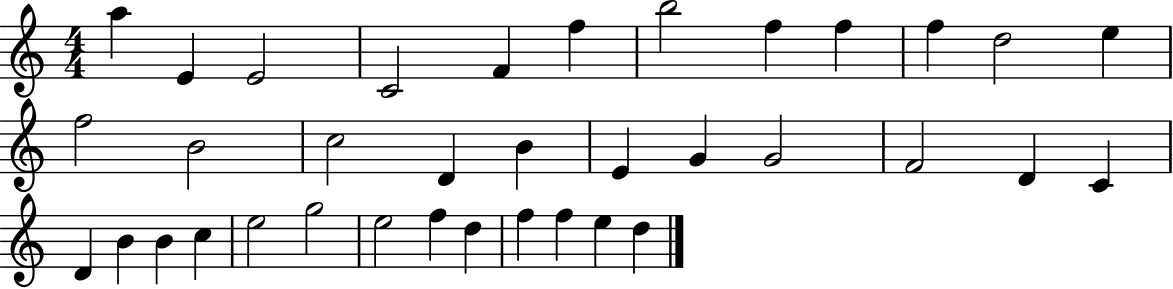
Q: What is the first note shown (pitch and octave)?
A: A5